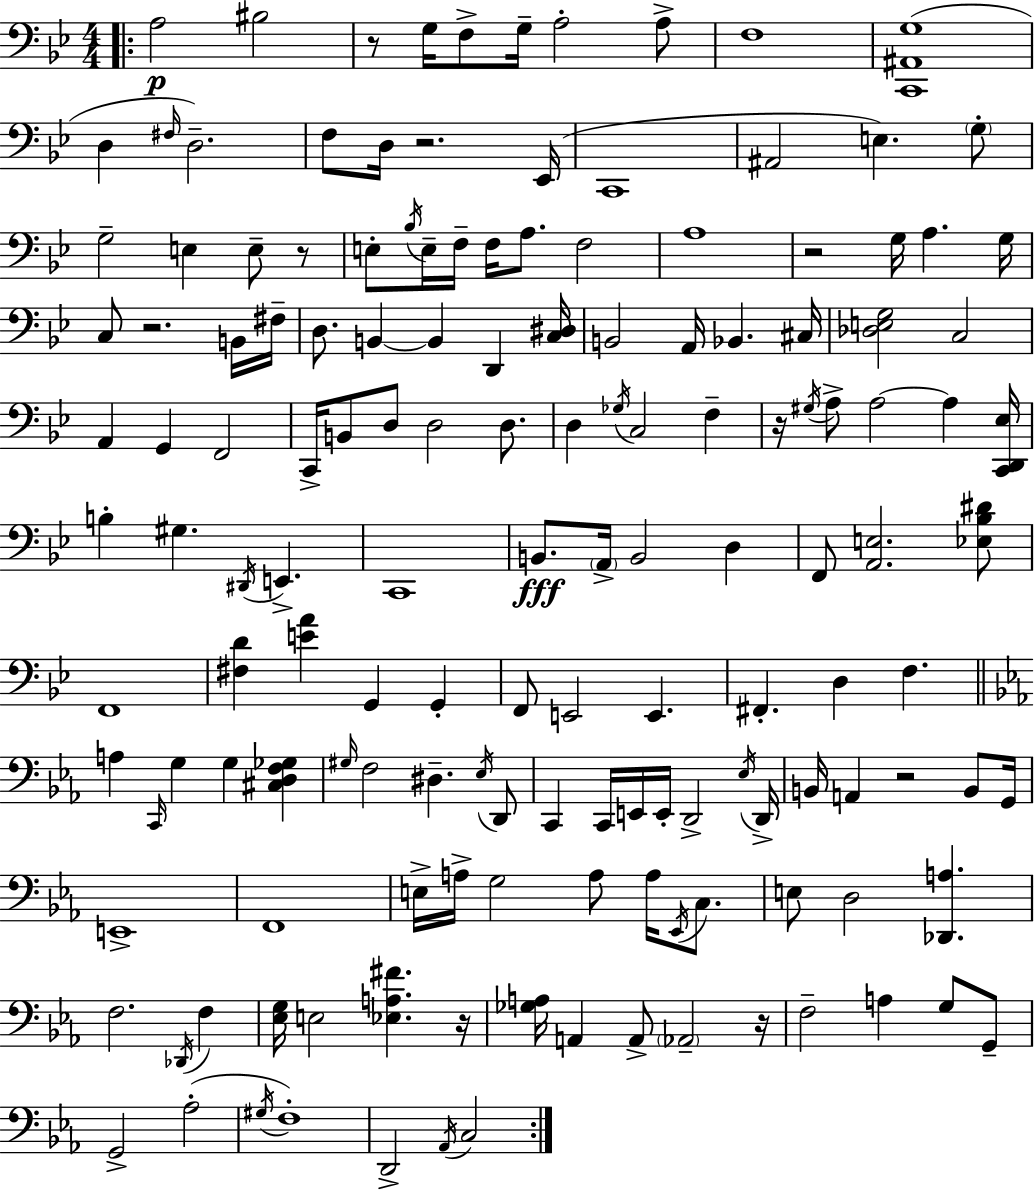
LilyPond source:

{
  \clef bass
  \numericTimeSignature
  \time 4/4
  \key g \minor
  \repeat volta 2 { \bar ".|:" a2\p bis2 | r8 g16 f8-> g16-- a2-. a8-> | f1 | <c, ais, g>1( | \break d4 \grace { fis16 }) d2.-- | f8 d16 r2. ees,16( | c,1 | ais,2 e4.) \parenthesize g8-. | \break g2-- e4 e8-- r8 | e8-. \acciaccatura { bes16 } e16-- f16-- f16 a8. f2 | a1 | r2 g16 a4. g16 | \break c8 r2. b,16 fis16-- | d8. b,4~ b,4 d,4 <c dis>16 | b,2 a,16 bes,4. cis16 | <des e g>2 c2 | \break a,4 g,4 f,2 | c,16-> b,8 d8 d2 d8. | d4 \acciaccatura { ges16 } c2 f4-- | r16 \acciaccatura { gis16 } a8-> a2~ a4 <c, d, ees>16 | \break b4-. gis4. \acciaccatura { dis,16 } e,4.-> | c,1 | b,8.\fff \parenthesize a,16-> b,2 d4 | f,8 <a, e>2. <ees bes dis'>8 | \break f,1 | <fis d'>4 <e' a'>4 g,4 g,4-. | f,8 e,2 e,4. | fis,4.-. d4 f4. | \break \bar "||" \break \key ees \major a4 \grace { c,16 } g4 g4 <cis d f ges>4 | \grace { gis16 } f2 dis4.-- \acciaccatura { ees16 } d,8 | c,4 c,16 e,16 e,16-. d,2-> \acciaccatura { ees16 } d,16-> | b,16 a,4 r2 b,8 g,16 | \break e,1-> | f,1 | e16-> a16-> g2 a8 a16 \acciaccatura { ees,16 } c8. | e8 d2 <des, a>4. | \break f2. \acciaccatura { des,16 } f4 | <ees g>16 e2 <ees a fis'>4. r16 | <ges a>16 a,4 a,8-> \parenthesize aes,2-- r16 | f2-- a4 g8 g,8-- | \break g,2-> aes2-.( | \acciaccatura { gis16 } f1-.) | d,2-> \acciaccatura { aes,16 } c2 | }
}